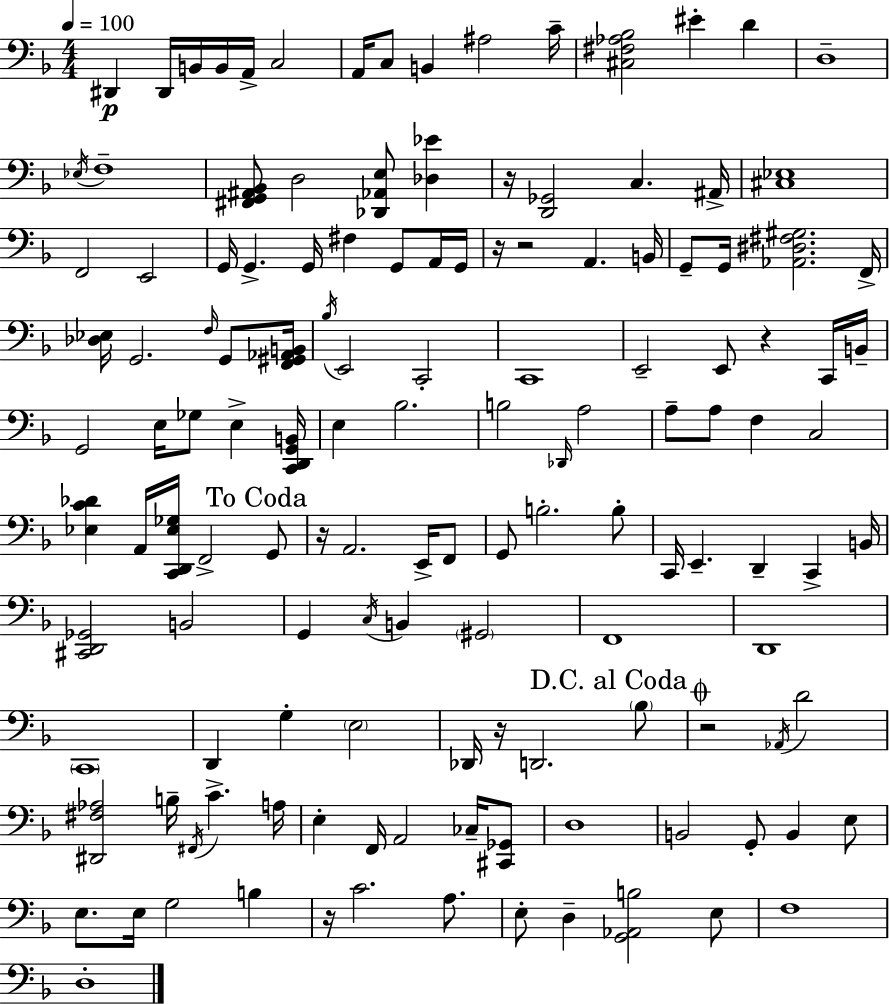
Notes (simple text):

D#2/q D#2/s B2/s B2/s A2/s C3/h A2/s C3/e B2/q A#3/h C4/s [C#3,F#3,Ab3,Bb3]/h E#4/q D4/q D3/w {Eb3/s} F3/w [F#2,G2,A#2,Bb2]/e D3/h [Db2,Ab2,E3]/e [Db3,Eb4]/q R/s [D2,Gb2]/h C3/q. A#2/s [C#3,Eb3]/w F2/h E2/h G2/s G2/q. G2/s F#3/q G2/e A2/s G2/s R/s R/h A2/q. B2/s G2/e G2/s [Ab2,D#3,F#3,G#3]/h. F2/s [Db3,Eb3]/s G2/h. {F3/s} G2/e [F2,G#2,Ab2,B2]/s {Bb3/s} E2/h C2/h C2/w E2/h E2/e R/q C2/s B2/s G2/h E3/s Gb3/e E3/q [C2,D2,G2,B2]/s E3/q Bb3/h. B3/h {Db2/s} A3/h A3/e A3/e F3/q C3/h [Eb3,C4,Db4]/q A2/s [C2,D2,Eb3,Gb3]/s F2/h G2/e R/s A2/h. E2/s F2/e G2/e B3/h. B3/e C2/s E2/q. D2/q C2/q B2/s [C#2,D2,Gb2]/h B2/h G2/q {C3/s} B2/q G#2/h F2/w D2/w C2/w D2/q G3/q E3/h Db2/s R/s D2/h. Bb3/e R/h {Ab2/s} D4/h [D#2,F#3,Ab3]/h B3/s {F#2/s} C4/q. A3/s E3/q F2/s A2/h Cb3/s [C#2,Gb2]/e D3/w B2/h G2/e B2/q E3/e E3/e. E3/s G3/h B3/q R/s C4/h. A3/e. E3/e D3/q [G2,Ab2,B3]/h E3/e F3/w D3/w